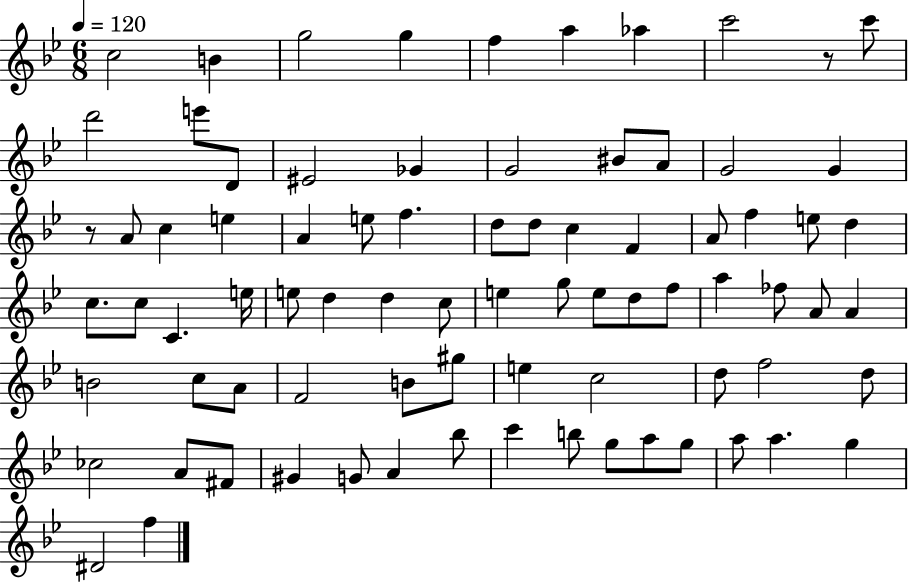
X:1
T:
M:6/8
L:1/8
Q:1/4=120
K:Bb
c4 =B2 | g4 g2 | f2 a2 _a2 | c'4 z c' |
d'4 =e' D | ^E4 _G2 | G4 ^B A | G4 G2 |
z A c2 =e2 | A2 =e f3 | d d c2 F2 | A f2 =e d2 |
c3/2 c C3 =e/2 | =e d2 d2 c | =e2 g =e d f | a2 _f A A2 |
=B4 c A | F4 =B ^g | =e2 c4 | d f4 d |
_c4 A ^F | ^G2 =G A2 b | c'2 =b g a g | a a3 g2 |
^D4 f2 |]